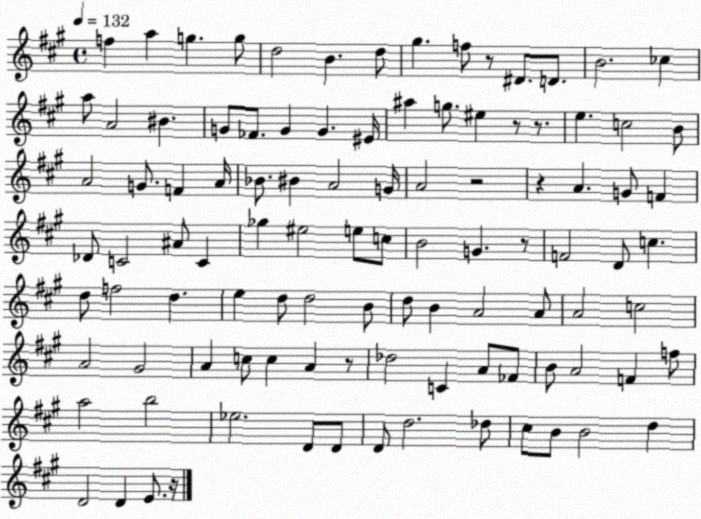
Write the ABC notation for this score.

X:1
T:
M:C
L:1/8
Q:1/4=132
K:A
=f2 a2 =g3 =g | d4 B3 d | g3 =f z ^D3/2 =D3/2 | B6 _c2 |
a A4 ^B3 | =G _F3/2 =G2 =G3 ^E/2 | ^a2 =g3/2 ^e2 z z3/2 | e3 =c4 B |
A4 =G3/2 =F2 A/2 | _B3/2 ^B2 A4 =G/2 | A4 z4 | z2 A3 =G =F2 |
_D =C4 ^A =C2 | _g2 ^e4 =e =c | B4 =G3 z | =F4 D =c3 |
d =f4 d3 | e2 d d4 B | d B2 A4 A | A4 =c4 |
A4 G4 | A2 =c =c2 A2 z | _d4 =C2 A _F | B A4 =F2 =f |
a4 b4 | _e6 D D | D d6 _d | c B B4 d2 |
D4 D2 E3/2 z/2 |]